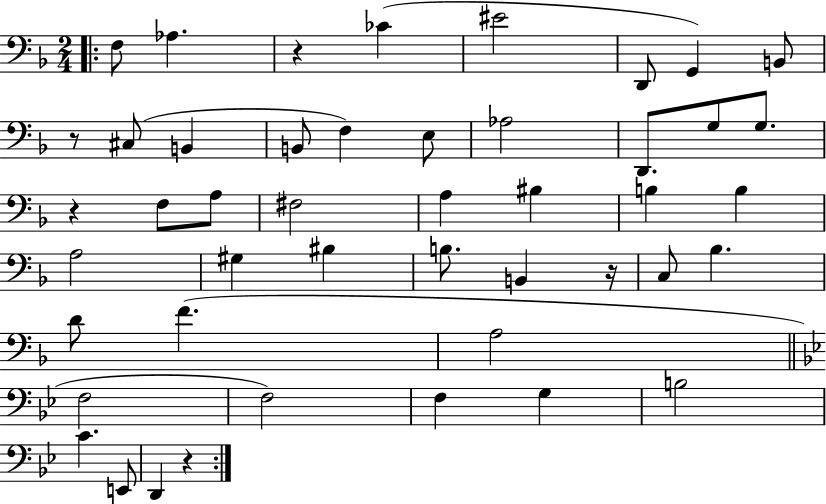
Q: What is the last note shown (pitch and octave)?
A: D2